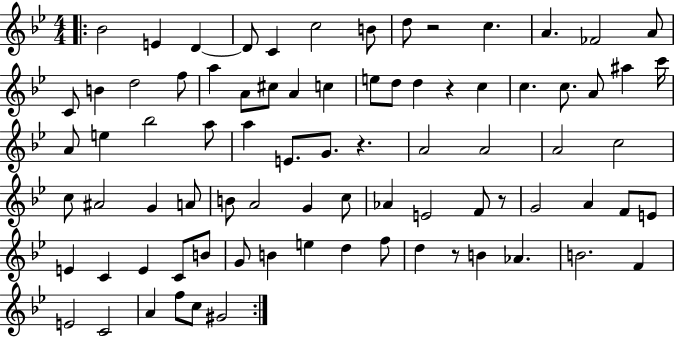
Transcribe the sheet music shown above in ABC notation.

X:1
T:
M:4/4
L:1/8
K:Bb
|: B4 =E2 D2- | D C2 c4 =B | d z4 c3 | A3 _F4 A |
C =B2 d4 f | a2 A ^c A2 =c2 | =e d d2 z2 c2 | c3 c3/2 A ^a2 c'/2 |
A =e2 b4 a | a2 =E3/2 G3/2 z3 | A4 A4 | A4 c4 |
c ^A4 G2 =A | =B A4 G2 c | _A2 =E4 F z | G4 A2 F =E |
=E2 C2 =E2 C =B | G =B2 =e2 d2 f | d2 z =B2 _A3 | =B6 F2 |
=E4 C4 | A2 f c ^G4 :|